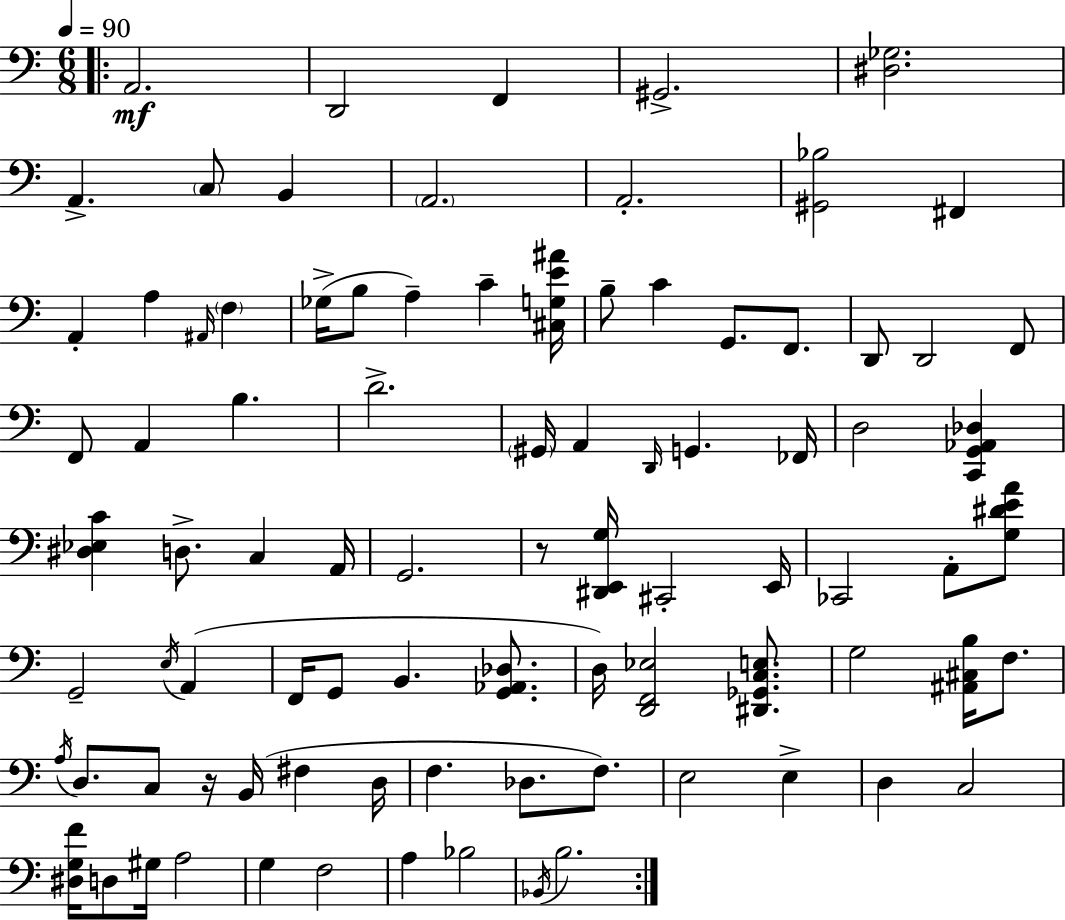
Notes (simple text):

A2/h. D2/h F2/q G#2/h. [D#3,Gb3]/h. A2/q. C3/e B2/q A2/h. A2/h. [G#2,Bb3]/h F#2/q A2/q A3/q {A#2/s} F3/q Gb3/s B3/e A3/q C4/q [C#3,G3,E4,A#4]/s B3/e C4/q G2/e. F2/e. D2/e D2/h F2/e F2/e A2/q B3/q. D4/h. G#2/s A2/q {D2/s} G2/q. Fb2/s D3/h [C2,G2,Ab2,Db3]/q [D#3,Eb3,C4]/q D3/e. C3/q A2/s G2/h. R/e [D#2,E2,G3]/s C#2/h E2/s Cb2/h A2/e [G3,D#4,E4,A4]/e G2/h {E3/s} A2/q F2/s G2/e B2/q. [G2,Ab2,Db3]/e. D3/s [D2,F2,Eb3]/h [D#2,Gb2,C3,E3]/e. G3/h [A#2,C#3,B3]/s F3/e. {A3/s} D3/e. C3/e R/s B2/s F#3/q D3/s F3/q. Db3/e. F3/e. E3/h E3/q D3/q C3/h [D#3,G3,F4]/s D3/e G#3/s A3/h G3/q F3/h A3/q Bb3/h {Bb2/s} B3/h.